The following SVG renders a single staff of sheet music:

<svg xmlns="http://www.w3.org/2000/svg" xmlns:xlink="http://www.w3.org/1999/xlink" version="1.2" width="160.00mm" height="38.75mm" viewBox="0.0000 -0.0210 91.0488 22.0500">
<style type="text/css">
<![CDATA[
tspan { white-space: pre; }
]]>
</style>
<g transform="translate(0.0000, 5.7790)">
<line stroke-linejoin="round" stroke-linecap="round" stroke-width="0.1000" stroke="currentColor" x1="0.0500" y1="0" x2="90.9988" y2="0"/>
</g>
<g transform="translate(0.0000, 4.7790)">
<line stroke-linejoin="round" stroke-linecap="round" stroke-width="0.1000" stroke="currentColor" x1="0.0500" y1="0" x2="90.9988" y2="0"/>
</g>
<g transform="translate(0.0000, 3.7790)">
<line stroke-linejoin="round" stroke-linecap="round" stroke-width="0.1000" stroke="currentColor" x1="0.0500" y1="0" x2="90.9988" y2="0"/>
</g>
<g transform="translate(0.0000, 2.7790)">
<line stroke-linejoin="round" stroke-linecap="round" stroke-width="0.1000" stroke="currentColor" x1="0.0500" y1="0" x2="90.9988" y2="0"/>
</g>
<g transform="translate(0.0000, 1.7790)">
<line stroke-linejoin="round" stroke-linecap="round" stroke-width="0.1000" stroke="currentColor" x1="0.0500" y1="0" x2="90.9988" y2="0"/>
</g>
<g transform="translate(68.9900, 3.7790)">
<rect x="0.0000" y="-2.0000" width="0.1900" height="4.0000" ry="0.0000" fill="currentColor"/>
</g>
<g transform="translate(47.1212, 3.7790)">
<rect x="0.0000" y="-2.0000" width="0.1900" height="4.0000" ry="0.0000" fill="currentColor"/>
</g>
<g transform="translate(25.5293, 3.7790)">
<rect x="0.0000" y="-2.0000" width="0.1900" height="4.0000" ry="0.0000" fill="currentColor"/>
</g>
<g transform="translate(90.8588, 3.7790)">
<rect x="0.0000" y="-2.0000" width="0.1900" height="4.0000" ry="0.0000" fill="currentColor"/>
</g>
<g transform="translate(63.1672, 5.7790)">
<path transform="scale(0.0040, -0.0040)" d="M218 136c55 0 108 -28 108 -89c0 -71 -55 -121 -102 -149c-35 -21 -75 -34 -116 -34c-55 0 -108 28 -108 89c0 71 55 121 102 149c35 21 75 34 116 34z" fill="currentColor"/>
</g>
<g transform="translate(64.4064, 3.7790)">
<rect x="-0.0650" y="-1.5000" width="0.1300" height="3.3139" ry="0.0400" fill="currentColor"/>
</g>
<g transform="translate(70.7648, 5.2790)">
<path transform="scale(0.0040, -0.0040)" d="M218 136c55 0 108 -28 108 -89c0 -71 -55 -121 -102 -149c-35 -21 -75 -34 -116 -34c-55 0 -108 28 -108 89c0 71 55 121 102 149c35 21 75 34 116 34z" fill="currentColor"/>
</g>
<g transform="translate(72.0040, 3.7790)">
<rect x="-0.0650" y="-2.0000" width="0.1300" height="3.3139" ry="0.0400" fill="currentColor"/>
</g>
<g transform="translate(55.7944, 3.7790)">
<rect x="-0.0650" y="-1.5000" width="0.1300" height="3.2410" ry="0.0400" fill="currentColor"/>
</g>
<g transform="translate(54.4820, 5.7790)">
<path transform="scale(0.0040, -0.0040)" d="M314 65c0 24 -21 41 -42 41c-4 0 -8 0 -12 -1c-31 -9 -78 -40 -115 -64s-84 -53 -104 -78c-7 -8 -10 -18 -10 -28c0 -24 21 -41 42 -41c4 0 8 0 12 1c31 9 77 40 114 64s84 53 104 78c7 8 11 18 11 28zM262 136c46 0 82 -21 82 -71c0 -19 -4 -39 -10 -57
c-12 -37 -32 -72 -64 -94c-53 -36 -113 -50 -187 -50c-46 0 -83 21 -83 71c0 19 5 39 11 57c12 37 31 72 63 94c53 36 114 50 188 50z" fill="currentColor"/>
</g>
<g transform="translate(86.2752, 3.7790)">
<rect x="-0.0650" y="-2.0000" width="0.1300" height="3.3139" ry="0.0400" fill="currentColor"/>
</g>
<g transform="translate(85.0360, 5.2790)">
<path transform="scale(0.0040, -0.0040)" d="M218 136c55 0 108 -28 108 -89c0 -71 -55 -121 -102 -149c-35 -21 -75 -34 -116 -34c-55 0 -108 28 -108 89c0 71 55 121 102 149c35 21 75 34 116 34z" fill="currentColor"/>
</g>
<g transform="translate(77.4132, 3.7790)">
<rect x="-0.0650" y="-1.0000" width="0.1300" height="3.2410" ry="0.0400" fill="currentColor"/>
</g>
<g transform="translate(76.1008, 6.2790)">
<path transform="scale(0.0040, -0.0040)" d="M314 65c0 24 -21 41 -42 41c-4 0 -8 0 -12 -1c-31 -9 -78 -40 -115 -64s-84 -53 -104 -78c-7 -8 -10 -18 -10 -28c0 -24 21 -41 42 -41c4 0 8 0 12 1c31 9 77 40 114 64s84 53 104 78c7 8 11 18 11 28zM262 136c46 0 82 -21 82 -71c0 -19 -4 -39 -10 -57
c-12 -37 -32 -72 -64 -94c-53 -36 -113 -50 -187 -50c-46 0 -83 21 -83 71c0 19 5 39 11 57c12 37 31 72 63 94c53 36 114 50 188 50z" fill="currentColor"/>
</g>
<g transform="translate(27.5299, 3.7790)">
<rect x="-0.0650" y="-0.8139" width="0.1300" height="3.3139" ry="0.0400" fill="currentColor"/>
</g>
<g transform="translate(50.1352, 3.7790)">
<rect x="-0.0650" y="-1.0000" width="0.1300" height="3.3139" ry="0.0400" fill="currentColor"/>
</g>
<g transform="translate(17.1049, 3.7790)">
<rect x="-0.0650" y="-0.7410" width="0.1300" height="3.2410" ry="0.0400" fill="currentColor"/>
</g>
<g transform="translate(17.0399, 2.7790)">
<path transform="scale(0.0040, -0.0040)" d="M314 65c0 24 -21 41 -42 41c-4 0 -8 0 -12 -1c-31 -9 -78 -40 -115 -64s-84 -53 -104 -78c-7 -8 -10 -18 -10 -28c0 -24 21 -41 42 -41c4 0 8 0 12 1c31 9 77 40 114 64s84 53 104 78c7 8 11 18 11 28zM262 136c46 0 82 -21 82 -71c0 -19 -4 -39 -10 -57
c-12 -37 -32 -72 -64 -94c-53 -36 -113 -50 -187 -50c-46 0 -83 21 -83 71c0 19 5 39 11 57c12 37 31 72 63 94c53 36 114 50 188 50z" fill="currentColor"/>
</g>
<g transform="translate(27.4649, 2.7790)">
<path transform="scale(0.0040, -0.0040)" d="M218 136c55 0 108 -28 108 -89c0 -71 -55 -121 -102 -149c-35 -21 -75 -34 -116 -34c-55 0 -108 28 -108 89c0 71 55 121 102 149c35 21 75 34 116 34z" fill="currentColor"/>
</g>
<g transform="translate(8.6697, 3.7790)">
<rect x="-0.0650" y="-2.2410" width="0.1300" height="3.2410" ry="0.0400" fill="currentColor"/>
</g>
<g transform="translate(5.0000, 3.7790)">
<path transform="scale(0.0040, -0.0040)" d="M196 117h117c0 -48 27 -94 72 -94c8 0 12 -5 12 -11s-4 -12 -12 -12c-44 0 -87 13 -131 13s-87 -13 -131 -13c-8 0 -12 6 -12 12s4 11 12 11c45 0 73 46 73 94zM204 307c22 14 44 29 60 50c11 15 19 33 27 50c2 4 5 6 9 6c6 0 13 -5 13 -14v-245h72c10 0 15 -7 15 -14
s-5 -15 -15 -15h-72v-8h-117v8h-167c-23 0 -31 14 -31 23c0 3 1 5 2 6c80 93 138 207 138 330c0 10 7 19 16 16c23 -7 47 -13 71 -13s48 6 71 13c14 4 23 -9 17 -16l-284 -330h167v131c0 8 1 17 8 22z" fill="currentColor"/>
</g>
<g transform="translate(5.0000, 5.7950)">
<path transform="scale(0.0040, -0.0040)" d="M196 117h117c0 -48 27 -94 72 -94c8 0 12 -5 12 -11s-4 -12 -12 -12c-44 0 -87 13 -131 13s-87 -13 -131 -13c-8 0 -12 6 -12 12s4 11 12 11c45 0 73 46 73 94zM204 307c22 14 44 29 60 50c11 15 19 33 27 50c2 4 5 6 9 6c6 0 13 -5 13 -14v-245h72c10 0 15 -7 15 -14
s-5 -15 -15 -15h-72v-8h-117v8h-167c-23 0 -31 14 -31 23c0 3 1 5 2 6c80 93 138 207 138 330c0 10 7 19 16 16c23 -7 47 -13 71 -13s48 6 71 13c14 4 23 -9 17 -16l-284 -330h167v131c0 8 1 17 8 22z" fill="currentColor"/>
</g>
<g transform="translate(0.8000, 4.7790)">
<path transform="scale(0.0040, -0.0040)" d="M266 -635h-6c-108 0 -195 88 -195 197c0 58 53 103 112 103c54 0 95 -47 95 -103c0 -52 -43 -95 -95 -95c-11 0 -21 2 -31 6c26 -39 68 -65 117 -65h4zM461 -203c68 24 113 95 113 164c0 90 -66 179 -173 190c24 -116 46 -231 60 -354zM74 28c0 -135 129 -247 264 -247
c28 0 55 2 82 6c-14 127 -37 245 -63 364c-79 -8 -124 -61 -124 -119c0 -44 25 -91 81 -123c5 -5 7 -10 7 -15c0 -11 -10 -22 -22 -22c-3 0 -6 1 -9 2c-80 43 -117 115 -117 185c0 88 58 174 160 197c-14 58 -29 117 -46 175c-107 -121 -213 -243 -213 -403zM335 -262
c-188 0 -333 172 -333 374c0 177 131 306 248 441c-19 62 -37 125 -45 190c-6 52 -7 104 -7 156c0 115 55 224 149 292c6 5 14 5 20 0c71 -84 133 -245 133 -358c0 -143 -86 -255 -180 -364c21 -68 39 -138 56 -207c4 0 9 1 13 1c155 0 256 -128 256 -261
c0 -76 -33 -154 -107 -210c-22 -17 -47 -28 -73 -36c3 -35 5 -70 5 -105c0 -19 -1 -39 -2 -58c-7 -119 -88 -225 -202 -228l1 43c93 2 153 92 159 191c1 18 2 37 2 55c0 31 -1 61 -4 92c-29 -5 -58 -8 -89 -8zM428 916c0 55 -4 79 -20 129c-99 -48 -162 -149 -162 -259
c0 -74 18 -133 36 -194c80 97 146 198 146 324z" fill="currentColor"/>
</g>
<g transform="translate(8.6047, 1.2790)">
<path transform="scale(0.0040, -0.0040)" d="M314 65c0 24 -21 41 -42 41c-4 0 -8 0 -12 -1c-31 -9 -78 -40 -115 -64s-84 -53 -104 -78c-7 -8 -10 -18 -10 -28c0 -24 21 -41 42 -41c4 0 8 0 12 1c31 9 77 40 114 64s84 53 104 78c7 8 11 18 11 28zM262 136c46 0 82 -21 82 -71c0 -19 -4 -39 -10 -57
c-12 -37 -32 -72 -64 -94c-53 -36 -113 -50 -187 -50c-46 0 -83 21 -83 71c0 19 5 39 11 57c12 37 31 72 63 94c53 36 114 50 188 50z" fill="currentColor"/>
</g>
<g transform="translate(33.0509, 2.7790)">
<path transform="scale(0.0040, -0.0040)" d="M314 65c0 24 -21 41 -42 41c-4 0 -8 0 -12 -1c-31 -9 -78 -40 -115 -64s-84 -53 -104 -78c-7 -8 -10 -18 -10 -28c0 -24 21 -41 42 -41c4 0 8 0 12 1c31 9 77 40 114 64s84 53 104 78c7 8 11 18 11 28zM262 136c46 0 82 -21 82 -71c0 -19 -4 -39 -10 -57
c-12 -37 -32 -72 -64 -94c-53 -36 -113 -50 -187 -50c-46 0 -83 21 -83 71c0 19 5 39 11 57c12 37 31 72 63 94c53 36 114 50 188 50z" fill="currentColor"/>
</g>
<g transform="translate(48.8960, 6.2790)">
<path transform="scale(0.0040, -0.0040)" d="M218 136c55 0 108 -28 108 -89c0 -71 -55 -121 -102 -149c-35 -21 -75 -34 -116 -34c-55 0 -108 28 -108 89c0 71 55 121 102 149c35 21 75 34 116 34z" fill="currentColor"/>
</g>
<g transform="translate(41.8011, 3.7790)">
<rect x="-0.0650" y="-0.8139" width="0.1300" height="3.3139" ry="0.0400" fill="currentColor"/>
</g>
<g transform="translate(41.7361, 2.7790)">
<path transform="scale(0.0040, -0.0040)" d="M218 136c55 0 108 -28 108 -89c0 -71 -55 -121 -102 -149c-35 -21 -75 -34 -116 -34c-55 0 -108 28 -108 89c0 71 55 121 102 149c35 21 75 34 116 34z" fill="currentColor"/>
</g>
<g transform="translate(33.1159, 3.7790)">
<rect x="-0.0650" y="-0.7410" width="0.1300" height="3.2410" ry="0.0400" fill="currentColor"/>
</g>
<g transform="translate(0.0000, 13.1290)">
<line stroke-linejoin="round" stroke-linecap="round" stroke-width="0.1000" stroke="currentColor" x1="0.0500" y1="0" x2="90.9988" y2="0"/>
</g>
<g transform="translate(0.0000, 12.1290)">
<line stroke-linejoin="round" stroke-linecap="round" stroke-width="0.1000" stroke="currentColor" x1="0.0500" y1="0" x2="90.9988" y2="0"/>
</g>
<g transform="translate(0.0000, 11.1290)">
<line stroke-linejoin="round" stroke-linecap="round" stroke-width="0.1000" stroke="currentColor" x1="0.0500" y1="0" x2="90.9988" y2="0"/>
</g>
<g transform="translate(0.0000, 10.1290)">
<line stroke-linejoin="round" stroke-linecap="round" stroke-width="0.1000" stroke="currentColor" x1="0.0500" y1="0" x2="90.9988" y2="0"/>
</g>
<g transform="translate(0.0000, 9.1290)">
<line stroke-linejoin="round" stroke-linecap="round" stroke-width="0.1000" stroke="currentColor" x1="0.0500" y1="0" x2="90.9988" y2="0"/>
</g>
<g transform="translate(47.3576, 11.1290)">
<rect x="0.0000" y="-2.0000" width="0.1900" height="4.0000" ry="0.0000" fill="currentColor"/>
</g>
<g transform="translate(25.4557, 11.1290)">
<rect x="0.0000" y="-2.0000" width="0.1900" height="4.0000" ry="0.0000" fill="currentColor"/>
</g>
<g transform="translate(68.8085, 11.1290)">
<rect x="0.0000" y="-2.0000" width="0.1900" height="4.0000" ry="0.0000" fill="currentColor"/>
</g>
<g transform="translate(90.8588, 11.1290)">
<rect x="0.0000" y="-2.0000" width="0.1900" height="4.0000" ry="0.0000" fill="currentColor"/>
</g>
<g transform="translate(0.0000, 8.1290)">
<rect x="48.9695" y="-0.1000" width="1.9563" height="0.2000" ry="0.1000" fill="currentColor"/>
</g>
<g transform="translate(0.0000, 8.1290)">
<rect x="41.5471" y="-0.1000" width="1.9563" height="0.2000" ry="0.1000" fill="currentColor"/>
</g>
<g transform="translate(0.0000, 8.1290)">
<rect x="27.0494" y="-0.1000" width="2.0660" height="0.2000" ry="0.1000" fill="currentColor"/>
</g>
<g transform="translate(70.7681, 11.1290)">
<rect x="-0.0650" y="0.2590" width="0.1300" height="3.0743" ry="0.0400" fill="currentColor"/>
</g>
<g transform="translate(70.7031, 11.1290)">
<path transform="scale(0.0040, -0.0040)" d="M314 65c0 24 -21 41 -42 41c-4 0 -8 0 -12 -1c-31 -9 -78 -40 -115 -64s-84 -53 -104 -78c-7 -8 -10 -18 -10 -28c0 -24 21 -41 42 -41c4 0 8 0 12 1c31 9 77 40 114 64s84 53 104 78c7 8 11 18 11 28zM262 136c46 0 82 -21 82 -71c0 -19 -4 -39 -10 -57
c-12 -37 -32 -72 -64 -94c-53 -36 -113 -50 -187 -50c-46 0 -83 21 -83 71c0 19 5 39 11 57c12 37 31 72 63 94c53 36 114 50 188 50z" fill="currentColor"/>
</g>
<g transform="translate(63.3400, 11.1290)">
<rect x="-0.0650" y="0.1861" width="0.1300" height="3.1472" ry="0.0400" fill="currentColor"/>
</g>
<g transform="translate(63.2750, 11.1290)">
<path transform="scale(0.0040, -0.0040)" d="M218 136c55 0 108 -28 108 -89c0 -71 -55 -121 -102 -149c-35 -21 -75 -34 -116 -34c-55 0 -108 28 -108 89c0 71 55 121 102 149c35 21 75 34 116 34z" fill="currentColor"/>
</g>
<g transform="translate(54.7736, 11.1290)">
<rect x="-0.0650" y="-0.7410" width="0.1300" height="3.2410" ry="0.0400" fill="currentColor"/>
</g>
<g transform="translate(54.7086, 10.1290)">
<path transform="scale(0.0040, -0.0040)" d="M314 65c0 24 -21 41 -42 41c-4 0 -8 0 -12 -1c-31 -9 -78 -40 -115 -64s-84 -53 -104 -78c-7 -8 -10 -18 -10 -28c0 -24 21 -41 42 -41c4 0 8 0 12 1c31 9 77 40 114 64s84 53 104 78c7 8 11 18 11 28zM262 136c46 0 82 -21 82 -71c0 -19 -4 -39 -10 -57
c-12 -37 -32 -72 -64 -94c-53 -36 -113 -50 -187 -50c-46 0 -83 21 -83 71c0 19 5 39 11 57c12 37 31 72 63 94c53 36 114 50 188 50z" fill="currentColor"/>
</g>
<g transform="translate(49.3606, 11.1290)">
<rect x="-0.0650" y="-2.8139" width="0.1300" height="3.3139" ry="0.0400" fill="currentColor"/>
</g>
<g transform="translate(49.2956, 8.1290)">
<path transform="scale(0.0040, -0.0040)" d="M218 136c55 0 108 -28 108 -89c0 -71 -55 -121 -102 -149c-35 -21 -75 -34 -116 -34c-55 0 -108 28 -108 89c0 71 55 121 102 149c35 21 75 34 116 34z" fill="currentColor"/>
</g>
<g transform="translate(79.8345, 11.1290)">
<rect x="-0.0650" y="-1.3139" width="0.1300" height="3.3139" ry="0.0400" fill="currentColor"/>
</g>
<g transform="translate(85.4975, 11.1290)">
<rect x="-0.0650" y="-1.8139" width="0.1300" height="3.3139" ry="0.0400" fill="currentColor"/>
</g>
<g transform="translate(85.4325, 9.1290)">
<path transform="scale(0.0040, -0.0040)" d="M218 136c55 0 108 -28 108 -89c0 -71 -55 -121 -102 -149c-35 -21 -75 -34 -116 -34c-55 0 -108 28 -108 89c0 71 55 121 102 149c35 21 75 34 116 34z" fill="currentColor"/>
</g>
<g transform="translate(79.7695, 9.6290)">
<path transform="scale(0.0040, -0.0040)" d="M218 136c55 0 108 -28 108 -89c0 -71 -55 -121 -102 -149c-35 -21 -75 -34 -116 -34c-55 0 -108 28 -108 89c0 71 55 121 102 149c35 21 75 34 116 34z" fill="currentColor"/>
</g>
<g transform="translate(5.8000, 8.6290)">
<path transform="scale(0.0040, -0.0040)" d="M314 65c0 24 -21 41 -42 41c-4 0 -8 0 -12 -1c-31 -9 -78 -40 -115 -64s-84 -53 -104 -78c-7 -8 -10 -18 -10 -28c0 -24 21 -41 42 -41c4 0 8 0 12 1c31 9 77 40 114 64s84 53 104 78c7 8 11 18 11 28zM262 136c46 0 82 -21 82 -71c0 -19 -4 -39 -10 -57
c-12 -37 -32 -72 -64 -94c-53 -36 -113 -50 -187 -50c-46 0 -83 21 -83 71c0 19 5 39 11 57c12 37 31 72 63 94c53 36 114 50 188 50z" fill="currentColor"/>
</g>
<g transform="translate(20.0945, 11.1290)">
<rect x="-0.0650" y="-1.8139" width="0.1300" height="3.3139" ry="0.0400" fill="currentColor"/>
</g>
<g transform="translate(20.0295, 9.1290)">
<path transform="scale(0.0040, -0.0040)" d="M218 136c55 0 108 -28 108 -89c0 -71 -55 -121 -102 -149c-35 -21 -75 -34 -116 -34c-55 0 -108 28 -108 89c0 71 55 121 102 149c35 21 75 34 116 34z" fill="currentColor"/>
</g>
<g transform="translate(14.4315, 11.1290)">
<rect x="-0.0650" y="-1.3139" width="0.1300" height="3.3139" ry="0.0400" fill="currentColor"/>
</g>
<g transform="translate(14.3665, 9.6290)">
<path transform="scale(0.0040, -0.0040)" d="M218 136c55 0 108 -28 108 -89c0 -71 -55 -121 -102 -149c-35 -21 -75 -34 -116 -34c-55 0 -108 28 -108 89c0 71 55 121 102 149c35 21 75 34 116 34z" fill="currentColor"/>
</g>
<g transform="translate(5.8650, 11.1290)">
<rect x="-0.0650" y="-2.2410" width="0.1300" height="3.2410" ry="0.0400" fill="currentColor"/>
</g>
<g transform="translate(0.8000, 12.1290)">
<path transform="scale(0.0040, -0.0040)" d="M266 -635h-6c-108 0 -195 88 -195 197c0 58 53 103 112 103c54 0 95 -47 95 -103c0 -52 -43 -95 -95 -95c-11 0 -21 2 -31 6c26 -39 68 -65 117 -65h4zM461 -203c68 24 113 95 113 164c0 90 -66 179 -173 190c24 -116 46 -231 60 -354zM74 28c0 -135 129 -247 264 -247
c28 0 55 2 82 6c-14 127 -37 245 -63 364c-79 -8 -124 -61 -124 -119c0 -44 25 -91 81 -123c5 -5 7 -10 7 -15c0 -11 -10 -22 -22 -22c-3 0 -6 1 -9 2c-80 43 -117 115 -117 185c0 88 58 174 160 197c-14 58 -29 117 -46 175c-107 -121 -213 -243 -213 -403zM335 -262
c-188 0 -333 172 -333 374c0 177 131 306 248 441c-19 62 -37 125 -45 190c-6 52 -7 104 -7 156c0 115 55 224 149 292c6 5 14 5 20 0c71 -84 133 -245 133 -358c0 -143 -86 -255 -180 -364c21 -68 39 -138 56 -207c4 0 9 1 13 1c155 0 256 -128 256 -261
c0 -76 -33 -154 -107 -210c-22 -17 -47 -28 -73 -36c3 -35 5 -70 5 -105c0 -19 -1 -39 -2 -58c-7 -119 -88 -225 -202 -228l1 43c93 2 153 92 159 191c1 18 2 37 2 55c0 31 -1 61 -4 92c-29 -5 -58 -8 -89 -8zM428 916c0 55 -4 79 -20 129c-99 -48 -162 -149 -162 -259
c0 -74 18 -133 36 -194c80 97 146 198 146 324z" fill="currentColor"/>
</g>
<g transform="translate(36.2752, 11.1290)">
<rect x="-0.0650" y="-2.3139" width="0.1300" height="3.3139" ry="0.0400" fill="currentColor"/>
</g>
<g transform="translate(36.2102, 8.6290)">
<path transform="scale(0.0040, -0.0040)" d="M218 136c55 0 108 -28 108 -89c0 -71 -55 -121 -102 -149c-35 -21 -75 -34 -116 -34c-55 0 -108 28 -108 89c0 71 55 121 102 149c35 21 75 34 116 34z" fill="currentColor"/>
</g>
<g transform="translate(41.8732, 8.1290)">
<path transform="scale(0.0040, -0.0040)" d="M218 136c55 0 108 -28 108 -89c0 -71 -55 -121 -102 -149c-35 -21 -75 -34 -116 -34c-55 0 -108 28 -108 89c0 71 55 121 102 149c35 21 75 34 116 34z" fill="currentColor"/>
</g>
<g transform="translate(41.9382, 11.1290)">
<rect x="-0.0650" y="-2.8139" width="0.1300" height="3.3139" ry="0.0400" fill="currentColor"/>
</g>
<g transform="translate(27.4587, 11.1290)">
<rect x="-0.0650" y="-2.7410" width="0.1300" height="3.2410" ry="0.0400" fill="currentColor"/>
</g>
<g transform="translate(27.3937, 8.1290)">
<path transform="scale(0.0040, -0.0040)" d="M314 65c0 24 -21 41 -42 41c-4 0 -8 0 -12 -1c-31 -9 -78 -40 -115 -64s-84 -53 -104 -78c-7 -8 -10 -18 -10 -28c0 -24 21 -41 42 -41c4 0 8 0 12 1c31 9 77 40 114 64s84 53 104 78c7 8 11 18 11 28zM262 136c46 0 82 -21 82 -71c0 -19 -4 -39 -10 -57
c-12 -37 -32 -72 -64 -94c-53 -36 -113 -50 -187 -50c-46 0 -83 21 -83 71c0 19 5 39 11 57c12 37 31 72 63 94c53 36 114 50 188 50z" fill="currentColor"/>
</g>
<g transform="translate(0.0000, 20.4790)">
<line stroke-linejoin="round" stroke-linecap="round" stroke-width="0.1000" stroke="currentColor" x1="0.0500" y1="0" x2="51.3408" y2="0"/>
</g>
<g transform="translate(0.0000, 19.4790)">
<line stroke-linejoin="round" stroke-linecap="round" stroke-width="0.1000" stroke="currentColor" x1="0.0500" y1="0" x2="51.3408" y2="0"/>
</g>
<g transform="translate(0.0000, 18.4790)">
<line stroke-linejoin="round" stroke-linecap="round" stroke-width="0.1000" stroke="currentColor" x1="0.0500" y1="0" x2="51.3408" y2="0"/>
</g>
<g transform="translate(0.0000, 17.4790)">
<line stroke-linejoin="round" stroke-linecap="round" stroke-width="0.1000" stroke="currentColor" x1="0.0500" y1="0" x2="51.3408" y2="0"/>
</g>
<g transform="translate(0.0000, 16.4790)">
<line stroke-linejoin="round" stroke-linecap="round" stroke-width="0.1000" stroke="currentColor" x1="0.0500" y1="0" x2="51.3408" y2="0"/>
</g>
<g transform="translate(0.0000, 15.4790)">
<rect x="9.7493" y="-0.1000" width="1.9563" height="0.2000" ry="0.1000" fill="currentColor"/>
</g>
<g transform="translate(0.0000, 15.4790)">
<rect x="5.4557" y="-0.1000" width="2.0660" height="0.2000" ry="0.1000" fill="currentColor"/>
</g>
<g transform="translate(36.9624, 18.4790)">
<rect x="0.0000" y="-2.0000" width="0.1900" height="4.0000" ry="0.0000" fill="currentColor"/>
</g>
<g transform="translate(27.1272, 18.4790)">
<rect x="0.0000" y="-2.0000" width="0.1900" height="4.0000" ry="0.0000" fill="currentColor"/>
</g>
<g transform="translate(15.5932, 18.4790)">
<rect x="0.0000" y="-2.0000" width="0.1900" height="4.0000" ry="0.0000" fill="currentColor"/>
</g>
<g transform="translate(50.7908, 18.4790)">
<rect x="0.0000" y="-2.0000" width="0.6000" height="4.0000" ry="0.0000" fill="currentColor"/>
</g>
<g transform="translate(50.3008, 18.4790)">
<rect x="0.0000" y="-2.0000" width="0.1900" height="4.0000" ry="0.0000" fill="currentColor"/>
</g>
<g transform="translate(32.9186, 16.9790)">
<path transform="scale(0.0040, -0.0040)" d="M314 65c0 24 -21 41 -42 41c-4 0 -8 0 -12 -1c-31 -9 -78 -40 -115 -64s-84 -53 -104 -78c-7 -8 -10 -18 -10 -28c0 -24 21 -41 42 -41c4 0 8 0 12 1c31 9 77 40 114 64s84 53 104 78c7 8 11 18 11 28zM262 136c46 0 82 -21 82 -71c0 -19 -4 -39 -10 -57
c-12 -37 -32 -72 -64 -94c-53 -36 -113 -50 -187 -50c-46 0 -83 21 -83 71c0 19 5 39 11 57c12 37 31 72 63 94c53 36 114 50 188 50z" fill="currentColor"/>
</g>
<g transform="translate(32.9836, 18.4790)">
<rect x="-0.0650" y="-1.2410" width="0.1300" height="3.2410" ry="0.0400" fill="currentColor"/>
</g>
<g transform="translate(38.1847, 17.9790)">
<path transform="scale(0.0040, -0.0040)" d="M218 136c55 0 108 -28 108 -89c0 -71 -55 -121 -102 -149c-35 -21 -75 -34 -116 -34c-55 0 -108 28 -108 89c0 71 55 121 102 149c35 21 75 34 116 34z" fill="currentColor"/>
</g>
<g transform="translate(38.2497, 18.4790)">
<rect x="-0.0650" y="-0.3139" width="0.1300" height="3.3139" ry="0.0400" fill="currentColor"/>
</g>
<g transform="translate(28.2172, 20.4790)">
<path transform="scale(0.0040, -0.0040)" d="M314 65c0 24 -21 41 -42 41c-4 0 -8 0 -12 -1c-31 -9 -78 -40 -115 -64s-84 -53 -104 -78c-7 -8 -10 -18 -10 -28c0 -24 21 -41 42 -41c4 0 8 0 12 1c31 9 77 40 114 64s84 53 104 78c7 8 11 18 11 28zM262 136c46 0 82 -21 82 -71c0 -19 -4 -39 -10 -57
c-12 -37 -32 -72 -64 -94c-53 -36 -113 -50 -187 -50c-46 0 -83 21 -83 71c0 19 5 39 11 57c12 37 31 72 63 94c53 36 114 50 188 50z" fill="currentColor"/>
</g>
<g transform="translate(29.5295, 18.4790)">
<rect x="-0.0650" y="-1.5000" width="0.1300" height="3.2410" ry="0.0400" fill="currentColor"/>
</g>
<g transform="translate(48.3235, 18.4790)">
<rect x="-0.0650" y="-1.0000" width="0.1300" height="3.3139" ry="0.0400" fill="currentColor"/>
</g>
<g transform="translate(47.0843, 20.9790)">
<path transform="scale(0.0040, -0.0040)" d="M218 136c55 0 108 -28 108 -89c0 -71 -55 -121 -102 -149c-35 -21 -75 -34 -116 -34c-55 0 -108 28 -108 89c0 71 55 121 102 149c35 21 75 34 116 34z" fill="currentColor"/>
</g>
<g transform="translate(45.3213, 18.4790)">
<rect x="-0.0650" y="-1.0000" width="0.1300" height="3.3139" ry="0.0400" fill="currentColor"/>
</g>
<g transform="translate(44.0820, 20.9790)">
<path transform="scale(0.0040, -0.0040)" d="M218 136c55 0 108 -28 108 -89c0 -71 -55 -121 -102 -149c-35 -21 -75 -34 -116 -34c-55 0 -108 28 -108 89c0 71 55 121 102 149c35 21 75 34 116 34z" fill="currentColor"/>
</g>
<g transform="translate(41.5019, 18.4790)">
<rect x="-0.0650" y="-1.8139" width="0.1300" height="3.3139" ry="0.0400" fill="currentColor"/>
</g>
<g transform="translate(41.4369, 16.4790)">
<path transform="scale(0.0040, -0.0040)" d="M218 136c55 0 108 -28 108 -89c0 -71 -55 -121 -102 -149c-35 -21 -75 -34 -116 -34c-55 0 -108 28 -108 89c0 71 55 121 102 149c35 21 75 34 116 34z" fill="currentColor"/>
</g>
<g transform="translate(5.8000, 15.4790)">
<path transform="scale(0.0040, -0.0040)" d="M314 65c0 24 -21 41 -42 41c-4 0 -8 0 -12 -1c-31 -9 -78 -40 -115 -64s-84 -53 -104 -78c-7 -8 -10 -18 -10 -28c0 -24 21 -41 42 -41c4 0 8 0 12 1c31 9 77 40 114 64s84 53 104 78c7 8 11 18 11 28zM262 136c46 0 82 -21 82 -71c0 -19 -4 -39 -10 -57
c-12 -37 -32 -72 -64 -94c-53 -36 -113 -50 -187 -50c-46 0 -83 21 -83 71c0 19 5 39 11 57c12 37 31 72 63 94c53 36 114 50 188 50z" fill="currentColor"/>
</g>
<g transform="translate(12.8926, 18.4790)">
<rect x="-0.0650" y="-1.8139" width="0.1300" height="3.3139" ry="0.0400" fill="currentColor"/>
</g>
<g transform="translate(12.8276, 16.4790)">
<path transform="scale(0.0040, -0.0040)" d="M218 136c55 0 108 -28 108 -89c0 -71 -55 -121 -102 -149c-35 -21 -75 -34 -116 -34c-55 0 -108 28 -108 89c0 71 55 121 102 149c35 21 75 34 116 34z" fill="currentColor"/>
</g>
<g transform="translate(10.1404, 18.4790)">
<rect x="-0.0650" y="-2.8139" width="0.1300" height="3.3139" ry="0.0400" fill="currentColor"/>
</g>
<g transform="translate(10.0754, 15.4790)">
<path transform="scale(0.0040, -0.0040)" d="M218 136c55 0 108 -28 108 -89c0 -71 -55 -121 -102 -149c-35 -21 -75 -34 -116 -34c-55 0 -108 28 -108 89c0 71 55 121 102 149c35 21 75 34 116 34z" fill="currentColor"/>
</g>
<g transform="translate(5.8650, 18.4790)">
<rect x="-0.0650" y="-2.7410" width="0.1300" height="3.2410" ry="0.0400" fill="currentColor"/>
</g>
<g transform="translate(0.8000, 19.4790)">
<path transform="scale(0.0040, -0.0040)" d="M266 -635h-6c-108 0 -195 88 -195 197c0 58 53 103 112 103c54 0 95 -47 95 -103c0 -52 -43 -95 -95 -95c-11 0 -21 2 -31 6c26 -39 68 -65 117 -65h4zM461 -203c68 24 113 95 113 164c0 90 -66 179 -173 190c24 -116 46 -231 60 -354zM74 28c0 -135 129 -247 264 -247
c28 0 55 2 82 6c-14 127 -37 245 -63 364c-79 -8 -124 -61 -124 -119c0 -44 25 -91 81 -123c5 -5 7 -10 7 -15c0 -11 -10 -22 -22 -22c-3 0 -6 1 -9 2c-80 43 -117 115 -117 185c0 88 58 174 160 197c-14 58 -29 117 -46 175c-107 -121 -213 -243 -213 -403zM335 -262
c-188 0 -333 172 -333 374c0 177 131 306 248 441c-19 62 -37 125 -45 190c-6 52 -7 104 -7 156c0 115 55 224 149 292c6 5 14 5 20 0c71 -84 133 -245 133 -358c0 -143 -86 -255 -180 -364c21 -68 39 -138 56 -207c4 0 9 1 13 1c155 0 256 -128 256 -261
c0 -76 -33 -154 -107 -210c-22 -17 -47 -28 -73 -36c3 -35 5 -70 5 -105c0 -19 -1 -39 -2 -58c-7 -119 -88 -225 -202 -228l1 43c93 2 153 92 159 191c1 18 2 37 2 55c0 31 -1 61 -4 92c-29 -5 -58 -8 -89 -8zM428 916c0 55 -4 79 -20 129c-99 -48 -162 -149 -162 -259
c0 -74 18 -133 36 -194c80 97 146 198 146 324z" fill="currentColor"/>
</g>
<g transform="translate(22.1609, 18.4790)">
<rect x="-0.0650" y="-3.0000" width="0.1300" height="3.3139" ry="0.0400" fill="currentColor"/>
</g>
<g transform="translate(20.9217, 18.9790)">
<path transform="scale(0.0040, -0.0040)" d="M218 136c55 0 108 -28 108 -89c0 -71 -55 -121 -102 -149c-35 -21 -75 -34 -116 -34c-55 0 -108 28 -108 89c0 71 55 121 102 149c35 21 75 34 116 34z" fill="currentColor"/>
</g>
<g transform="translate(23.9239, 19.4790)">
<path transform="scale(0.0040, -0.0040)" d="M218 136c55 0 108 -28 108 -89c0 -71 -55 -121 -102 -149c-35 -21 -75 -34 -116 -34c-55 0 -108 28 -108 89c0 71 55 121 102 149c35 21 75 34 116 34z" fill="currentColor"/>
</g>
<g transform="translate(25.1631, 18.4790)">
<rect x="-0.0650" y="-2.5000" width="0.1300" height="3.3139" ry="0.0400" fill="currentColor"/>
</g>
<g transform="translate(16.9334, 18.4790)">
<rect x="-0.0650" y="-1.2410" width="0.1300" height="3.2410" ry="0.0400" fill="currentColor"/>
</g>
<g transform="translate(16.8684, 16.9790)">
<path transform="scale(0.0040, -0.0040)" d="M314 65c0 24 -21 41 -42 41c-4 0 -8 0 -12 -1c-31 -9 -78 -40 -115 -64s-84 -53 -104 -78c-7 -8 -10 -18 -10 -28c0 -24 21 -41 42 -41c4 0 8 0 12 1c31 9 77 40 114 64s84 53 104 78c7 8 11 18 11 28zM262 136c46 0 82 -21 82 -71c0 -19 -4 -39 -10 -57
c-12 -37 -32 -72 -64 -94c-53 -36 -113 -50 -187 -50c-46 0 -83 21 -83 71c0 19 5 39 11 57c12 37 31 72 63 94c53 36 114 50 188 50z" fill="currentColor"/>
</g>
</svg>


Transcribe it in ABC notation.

X:1
T:
M:4/4
L:1/8
K:C
g4 d4 | d2 d4 d2 | D2 E4 E2 | F2 D4 F2 |
g4 e2 f2 | a4 g2 a2 | a2 d4 B2 | B4 e2 f2 |
a4 a2 f2 | e4 A2 G2 | E4 e4 | c2 f2 D2 D2 |]